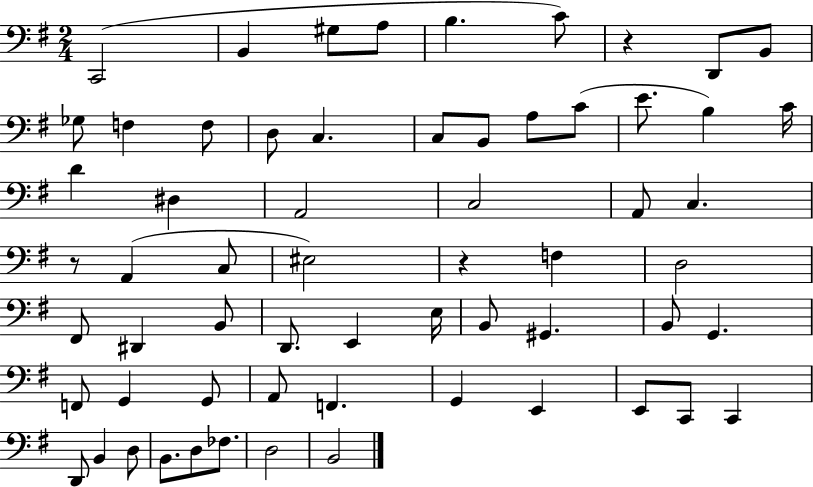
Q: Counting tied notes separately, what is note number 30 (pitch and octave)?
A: F3